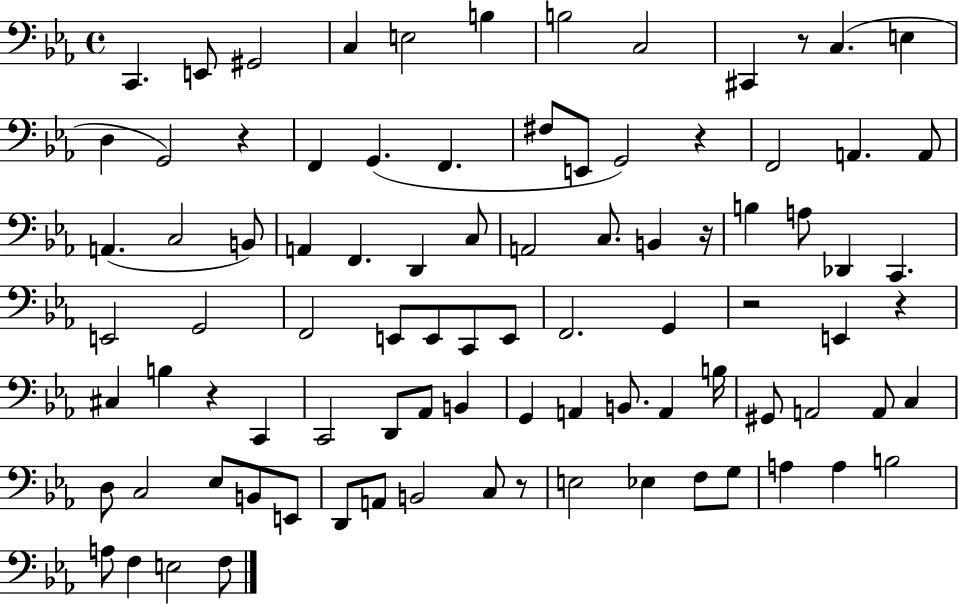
{
  \clef bass
  \time 4/4
  \defaultTimeSignature
  \key ees \major
  c,4. e,8 gis,2 | c4 e2 b4 | b2 c2 | cis,4 r8 c4.( e4 | \break d4 g,2) r4 | f,4 g,4.( f,4. | fis8 e,8 g,2) r4 | f,2 a,4. a,8 | \break a,4.( c2 b,8) | a,4 f,4. d,4 c8 | a,2 c8. b,4 r16 | b4 a8 des,4 c,4. | \break e,2 g,2 | f,2 e,8 e,8 c,8 e,8 | f,2. g,4 | r2 e,4 r4 | \break cis4 b4 r4 c,4 | c,2 d,8 aes,8 b,4 | g,4 a,4 b,8. a,4 b16 | gis,8 a,2 a,8 c4 | \break d8 c2 ees8 b,8 e,8 | d,8 a,8 b,2 c8 r8 | e2 ees4 f8 g8 | a4 a4 b2 | \break a8 f4 e2 f8 | \bar "|."
}